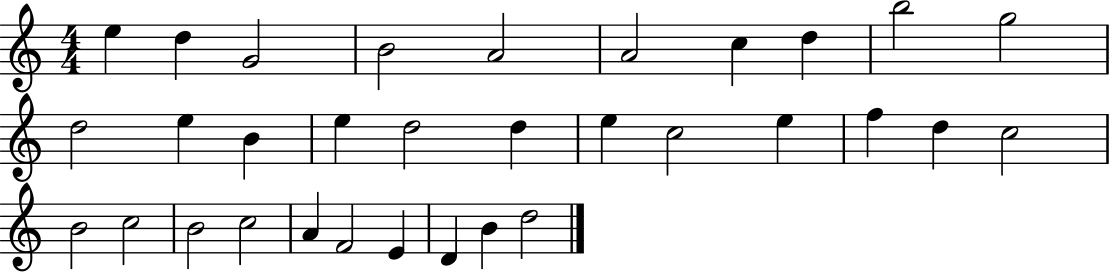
{
  \clef treble
  \numericTimeSignature
  \time 4/4
  \key c \major
  e''4 d''4 g'2 | b'2 a'2 | a'2 c''4 d''4 | b''2 g''2 | \break d''2 e''4 b'4 | e''4 d''2 d''4 | e''4 c''2 e''4 | f''4 d''4 c''2 | \break b'2 c''2 | b'2 c''2 | a'4 f'2 e'4 | d'4 b'4 d''2 | \break \bar "|."
}